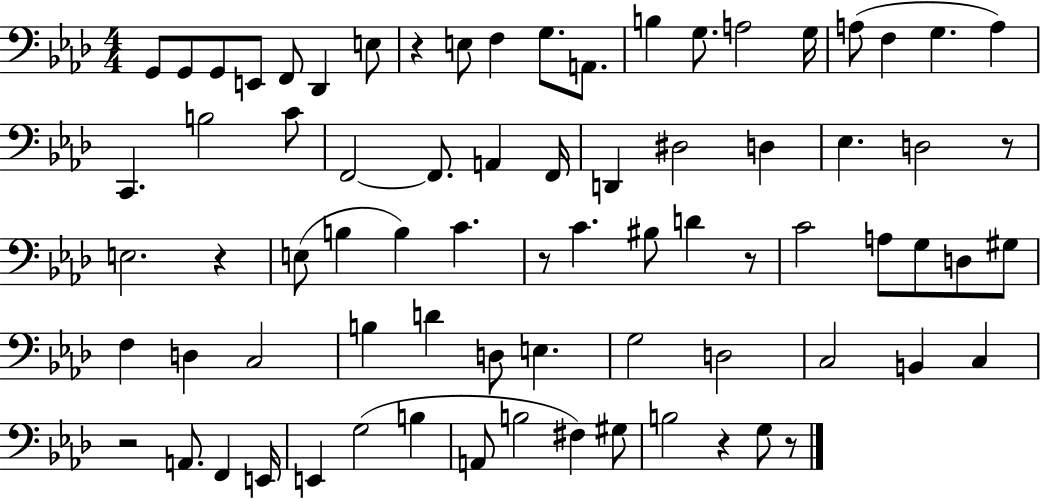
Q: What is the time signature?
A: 4/4